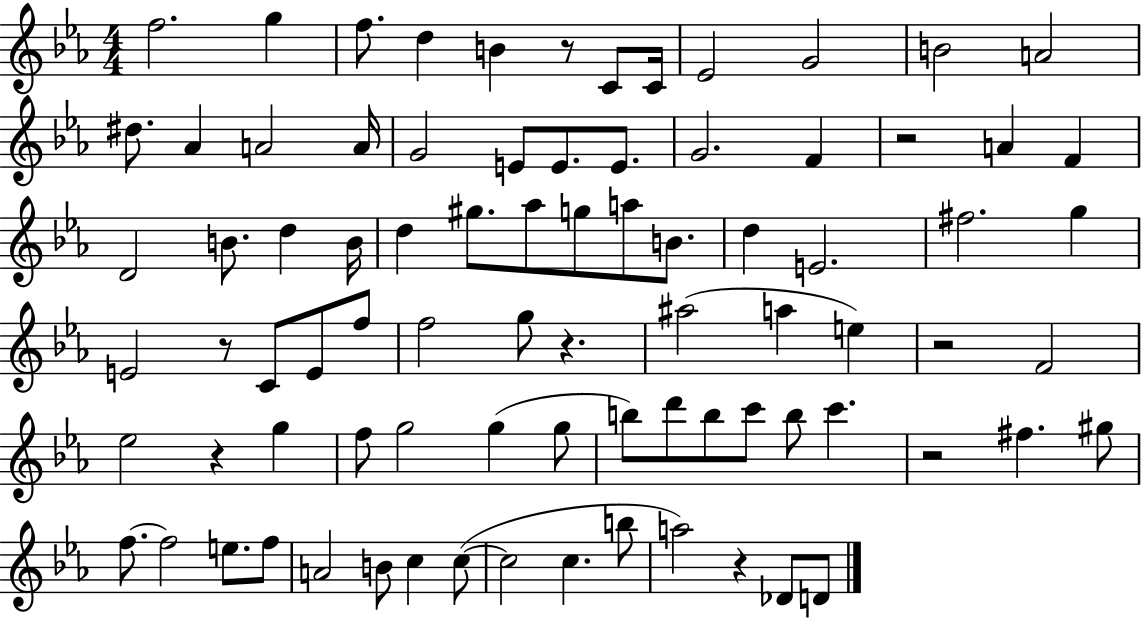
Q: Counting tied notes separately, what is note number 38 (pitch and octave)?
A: E4